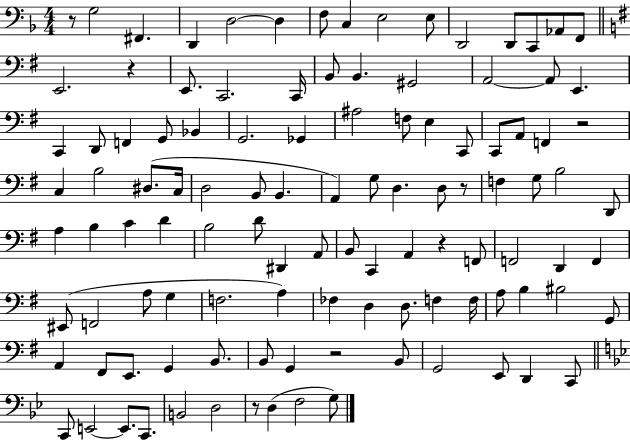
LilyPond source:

{
  \clef bass
  \numericTimeSignature
  \time 4/4
  \key f \major
  r8 g2 fis,4. | d,4 d2~ d4 | f8 c4 e2 e8 | d,2 d,8 c,8 aes,8 f,8 | \break \bar "||" \break \key g \major e,2. r4 | e,8. c,2. c,16 | b,8 b,4. gis,2 | a,2~ a,8 e,4. | \break c,4 d,8 f,4 g,8 bes,4 | g,2. ges,4 | ais2 f8 e4 c,8 | c,8 a,8 f,4 r2 | \break c4 b2 dis8.( c16 | d2 b,8 b,4. | a,4) g8 d4. d8 r8 | f4 g8 b2 d,8 | \break a4 b4 c'4 d'4 | b2 d'8 dis,4 a,8 | b,8 c,4 a,4 r4 f,8 | f,2 d,4 f,4 | \break eis,8( f,2 a8 g4 | f2. a4) | fes4 d4 d8. f4 f16 | a8 b4 bis2 g,8 | \break a,4 fis,8 e,8. g,4 b,8. | b,8 g,4 r2 b,8 | g,2 e,8 d,4 c,8 | \bar "||" \break \key g \minor c,8 e,2~ e,8. c,8. | b,2 d2 | r8 d4( f2 g8) | \bar "|."
}